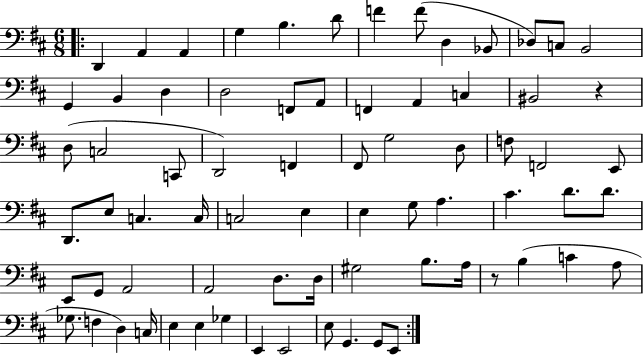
X:1
T:
M:6/8
L:1/8
K:D clef=bass
|: D,,2 A,,2 A,,2 | G,2 B,3 D | =F2 (=F D,2 _B,, | _D,) =C, B,,4 |
G,,2 B,,2 D,2 | D,4 =F,, A,, | =F,,2 A,,2 =C,2 | ^B,,4 z2 |
(D, =C,4 =C,, | D,,4) =F,,2 | F,, G,4 D, | =F, =F,,4 E,, |
D,,3/2 E, =C,3 =C,/2 | =C,4 E,2 | E,2 G, A,3 | C3 D3/2 D3/2 |
E,, G,, A,,4 | A,,4 D,3/2 D,/2 | ^G,4 B,3/2 A,/2 | z (B,2 =C2 A, |
_G,3/2 =F,2 D,2) =C,/2 | E,2 E,2 _G,2 | E,,2 E,,4 | E, G,,3 G,, E,, :|